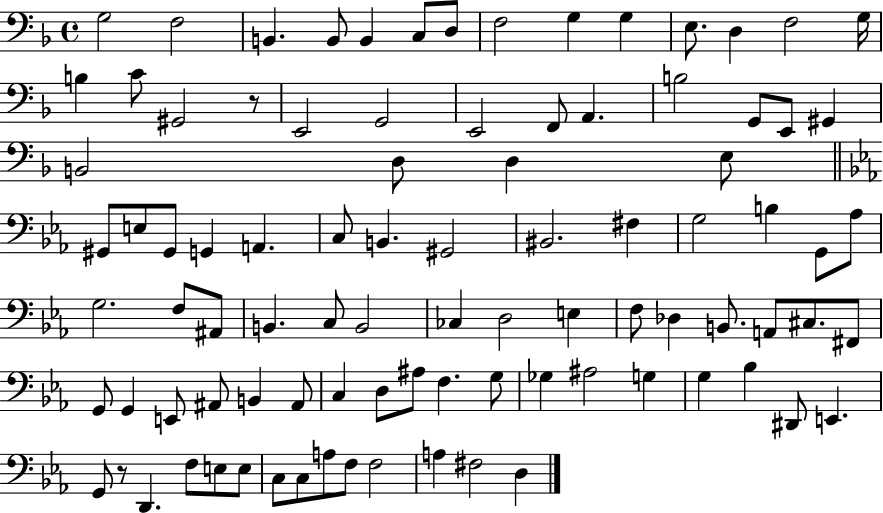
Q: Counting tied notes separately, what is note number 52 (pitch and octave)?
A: D3